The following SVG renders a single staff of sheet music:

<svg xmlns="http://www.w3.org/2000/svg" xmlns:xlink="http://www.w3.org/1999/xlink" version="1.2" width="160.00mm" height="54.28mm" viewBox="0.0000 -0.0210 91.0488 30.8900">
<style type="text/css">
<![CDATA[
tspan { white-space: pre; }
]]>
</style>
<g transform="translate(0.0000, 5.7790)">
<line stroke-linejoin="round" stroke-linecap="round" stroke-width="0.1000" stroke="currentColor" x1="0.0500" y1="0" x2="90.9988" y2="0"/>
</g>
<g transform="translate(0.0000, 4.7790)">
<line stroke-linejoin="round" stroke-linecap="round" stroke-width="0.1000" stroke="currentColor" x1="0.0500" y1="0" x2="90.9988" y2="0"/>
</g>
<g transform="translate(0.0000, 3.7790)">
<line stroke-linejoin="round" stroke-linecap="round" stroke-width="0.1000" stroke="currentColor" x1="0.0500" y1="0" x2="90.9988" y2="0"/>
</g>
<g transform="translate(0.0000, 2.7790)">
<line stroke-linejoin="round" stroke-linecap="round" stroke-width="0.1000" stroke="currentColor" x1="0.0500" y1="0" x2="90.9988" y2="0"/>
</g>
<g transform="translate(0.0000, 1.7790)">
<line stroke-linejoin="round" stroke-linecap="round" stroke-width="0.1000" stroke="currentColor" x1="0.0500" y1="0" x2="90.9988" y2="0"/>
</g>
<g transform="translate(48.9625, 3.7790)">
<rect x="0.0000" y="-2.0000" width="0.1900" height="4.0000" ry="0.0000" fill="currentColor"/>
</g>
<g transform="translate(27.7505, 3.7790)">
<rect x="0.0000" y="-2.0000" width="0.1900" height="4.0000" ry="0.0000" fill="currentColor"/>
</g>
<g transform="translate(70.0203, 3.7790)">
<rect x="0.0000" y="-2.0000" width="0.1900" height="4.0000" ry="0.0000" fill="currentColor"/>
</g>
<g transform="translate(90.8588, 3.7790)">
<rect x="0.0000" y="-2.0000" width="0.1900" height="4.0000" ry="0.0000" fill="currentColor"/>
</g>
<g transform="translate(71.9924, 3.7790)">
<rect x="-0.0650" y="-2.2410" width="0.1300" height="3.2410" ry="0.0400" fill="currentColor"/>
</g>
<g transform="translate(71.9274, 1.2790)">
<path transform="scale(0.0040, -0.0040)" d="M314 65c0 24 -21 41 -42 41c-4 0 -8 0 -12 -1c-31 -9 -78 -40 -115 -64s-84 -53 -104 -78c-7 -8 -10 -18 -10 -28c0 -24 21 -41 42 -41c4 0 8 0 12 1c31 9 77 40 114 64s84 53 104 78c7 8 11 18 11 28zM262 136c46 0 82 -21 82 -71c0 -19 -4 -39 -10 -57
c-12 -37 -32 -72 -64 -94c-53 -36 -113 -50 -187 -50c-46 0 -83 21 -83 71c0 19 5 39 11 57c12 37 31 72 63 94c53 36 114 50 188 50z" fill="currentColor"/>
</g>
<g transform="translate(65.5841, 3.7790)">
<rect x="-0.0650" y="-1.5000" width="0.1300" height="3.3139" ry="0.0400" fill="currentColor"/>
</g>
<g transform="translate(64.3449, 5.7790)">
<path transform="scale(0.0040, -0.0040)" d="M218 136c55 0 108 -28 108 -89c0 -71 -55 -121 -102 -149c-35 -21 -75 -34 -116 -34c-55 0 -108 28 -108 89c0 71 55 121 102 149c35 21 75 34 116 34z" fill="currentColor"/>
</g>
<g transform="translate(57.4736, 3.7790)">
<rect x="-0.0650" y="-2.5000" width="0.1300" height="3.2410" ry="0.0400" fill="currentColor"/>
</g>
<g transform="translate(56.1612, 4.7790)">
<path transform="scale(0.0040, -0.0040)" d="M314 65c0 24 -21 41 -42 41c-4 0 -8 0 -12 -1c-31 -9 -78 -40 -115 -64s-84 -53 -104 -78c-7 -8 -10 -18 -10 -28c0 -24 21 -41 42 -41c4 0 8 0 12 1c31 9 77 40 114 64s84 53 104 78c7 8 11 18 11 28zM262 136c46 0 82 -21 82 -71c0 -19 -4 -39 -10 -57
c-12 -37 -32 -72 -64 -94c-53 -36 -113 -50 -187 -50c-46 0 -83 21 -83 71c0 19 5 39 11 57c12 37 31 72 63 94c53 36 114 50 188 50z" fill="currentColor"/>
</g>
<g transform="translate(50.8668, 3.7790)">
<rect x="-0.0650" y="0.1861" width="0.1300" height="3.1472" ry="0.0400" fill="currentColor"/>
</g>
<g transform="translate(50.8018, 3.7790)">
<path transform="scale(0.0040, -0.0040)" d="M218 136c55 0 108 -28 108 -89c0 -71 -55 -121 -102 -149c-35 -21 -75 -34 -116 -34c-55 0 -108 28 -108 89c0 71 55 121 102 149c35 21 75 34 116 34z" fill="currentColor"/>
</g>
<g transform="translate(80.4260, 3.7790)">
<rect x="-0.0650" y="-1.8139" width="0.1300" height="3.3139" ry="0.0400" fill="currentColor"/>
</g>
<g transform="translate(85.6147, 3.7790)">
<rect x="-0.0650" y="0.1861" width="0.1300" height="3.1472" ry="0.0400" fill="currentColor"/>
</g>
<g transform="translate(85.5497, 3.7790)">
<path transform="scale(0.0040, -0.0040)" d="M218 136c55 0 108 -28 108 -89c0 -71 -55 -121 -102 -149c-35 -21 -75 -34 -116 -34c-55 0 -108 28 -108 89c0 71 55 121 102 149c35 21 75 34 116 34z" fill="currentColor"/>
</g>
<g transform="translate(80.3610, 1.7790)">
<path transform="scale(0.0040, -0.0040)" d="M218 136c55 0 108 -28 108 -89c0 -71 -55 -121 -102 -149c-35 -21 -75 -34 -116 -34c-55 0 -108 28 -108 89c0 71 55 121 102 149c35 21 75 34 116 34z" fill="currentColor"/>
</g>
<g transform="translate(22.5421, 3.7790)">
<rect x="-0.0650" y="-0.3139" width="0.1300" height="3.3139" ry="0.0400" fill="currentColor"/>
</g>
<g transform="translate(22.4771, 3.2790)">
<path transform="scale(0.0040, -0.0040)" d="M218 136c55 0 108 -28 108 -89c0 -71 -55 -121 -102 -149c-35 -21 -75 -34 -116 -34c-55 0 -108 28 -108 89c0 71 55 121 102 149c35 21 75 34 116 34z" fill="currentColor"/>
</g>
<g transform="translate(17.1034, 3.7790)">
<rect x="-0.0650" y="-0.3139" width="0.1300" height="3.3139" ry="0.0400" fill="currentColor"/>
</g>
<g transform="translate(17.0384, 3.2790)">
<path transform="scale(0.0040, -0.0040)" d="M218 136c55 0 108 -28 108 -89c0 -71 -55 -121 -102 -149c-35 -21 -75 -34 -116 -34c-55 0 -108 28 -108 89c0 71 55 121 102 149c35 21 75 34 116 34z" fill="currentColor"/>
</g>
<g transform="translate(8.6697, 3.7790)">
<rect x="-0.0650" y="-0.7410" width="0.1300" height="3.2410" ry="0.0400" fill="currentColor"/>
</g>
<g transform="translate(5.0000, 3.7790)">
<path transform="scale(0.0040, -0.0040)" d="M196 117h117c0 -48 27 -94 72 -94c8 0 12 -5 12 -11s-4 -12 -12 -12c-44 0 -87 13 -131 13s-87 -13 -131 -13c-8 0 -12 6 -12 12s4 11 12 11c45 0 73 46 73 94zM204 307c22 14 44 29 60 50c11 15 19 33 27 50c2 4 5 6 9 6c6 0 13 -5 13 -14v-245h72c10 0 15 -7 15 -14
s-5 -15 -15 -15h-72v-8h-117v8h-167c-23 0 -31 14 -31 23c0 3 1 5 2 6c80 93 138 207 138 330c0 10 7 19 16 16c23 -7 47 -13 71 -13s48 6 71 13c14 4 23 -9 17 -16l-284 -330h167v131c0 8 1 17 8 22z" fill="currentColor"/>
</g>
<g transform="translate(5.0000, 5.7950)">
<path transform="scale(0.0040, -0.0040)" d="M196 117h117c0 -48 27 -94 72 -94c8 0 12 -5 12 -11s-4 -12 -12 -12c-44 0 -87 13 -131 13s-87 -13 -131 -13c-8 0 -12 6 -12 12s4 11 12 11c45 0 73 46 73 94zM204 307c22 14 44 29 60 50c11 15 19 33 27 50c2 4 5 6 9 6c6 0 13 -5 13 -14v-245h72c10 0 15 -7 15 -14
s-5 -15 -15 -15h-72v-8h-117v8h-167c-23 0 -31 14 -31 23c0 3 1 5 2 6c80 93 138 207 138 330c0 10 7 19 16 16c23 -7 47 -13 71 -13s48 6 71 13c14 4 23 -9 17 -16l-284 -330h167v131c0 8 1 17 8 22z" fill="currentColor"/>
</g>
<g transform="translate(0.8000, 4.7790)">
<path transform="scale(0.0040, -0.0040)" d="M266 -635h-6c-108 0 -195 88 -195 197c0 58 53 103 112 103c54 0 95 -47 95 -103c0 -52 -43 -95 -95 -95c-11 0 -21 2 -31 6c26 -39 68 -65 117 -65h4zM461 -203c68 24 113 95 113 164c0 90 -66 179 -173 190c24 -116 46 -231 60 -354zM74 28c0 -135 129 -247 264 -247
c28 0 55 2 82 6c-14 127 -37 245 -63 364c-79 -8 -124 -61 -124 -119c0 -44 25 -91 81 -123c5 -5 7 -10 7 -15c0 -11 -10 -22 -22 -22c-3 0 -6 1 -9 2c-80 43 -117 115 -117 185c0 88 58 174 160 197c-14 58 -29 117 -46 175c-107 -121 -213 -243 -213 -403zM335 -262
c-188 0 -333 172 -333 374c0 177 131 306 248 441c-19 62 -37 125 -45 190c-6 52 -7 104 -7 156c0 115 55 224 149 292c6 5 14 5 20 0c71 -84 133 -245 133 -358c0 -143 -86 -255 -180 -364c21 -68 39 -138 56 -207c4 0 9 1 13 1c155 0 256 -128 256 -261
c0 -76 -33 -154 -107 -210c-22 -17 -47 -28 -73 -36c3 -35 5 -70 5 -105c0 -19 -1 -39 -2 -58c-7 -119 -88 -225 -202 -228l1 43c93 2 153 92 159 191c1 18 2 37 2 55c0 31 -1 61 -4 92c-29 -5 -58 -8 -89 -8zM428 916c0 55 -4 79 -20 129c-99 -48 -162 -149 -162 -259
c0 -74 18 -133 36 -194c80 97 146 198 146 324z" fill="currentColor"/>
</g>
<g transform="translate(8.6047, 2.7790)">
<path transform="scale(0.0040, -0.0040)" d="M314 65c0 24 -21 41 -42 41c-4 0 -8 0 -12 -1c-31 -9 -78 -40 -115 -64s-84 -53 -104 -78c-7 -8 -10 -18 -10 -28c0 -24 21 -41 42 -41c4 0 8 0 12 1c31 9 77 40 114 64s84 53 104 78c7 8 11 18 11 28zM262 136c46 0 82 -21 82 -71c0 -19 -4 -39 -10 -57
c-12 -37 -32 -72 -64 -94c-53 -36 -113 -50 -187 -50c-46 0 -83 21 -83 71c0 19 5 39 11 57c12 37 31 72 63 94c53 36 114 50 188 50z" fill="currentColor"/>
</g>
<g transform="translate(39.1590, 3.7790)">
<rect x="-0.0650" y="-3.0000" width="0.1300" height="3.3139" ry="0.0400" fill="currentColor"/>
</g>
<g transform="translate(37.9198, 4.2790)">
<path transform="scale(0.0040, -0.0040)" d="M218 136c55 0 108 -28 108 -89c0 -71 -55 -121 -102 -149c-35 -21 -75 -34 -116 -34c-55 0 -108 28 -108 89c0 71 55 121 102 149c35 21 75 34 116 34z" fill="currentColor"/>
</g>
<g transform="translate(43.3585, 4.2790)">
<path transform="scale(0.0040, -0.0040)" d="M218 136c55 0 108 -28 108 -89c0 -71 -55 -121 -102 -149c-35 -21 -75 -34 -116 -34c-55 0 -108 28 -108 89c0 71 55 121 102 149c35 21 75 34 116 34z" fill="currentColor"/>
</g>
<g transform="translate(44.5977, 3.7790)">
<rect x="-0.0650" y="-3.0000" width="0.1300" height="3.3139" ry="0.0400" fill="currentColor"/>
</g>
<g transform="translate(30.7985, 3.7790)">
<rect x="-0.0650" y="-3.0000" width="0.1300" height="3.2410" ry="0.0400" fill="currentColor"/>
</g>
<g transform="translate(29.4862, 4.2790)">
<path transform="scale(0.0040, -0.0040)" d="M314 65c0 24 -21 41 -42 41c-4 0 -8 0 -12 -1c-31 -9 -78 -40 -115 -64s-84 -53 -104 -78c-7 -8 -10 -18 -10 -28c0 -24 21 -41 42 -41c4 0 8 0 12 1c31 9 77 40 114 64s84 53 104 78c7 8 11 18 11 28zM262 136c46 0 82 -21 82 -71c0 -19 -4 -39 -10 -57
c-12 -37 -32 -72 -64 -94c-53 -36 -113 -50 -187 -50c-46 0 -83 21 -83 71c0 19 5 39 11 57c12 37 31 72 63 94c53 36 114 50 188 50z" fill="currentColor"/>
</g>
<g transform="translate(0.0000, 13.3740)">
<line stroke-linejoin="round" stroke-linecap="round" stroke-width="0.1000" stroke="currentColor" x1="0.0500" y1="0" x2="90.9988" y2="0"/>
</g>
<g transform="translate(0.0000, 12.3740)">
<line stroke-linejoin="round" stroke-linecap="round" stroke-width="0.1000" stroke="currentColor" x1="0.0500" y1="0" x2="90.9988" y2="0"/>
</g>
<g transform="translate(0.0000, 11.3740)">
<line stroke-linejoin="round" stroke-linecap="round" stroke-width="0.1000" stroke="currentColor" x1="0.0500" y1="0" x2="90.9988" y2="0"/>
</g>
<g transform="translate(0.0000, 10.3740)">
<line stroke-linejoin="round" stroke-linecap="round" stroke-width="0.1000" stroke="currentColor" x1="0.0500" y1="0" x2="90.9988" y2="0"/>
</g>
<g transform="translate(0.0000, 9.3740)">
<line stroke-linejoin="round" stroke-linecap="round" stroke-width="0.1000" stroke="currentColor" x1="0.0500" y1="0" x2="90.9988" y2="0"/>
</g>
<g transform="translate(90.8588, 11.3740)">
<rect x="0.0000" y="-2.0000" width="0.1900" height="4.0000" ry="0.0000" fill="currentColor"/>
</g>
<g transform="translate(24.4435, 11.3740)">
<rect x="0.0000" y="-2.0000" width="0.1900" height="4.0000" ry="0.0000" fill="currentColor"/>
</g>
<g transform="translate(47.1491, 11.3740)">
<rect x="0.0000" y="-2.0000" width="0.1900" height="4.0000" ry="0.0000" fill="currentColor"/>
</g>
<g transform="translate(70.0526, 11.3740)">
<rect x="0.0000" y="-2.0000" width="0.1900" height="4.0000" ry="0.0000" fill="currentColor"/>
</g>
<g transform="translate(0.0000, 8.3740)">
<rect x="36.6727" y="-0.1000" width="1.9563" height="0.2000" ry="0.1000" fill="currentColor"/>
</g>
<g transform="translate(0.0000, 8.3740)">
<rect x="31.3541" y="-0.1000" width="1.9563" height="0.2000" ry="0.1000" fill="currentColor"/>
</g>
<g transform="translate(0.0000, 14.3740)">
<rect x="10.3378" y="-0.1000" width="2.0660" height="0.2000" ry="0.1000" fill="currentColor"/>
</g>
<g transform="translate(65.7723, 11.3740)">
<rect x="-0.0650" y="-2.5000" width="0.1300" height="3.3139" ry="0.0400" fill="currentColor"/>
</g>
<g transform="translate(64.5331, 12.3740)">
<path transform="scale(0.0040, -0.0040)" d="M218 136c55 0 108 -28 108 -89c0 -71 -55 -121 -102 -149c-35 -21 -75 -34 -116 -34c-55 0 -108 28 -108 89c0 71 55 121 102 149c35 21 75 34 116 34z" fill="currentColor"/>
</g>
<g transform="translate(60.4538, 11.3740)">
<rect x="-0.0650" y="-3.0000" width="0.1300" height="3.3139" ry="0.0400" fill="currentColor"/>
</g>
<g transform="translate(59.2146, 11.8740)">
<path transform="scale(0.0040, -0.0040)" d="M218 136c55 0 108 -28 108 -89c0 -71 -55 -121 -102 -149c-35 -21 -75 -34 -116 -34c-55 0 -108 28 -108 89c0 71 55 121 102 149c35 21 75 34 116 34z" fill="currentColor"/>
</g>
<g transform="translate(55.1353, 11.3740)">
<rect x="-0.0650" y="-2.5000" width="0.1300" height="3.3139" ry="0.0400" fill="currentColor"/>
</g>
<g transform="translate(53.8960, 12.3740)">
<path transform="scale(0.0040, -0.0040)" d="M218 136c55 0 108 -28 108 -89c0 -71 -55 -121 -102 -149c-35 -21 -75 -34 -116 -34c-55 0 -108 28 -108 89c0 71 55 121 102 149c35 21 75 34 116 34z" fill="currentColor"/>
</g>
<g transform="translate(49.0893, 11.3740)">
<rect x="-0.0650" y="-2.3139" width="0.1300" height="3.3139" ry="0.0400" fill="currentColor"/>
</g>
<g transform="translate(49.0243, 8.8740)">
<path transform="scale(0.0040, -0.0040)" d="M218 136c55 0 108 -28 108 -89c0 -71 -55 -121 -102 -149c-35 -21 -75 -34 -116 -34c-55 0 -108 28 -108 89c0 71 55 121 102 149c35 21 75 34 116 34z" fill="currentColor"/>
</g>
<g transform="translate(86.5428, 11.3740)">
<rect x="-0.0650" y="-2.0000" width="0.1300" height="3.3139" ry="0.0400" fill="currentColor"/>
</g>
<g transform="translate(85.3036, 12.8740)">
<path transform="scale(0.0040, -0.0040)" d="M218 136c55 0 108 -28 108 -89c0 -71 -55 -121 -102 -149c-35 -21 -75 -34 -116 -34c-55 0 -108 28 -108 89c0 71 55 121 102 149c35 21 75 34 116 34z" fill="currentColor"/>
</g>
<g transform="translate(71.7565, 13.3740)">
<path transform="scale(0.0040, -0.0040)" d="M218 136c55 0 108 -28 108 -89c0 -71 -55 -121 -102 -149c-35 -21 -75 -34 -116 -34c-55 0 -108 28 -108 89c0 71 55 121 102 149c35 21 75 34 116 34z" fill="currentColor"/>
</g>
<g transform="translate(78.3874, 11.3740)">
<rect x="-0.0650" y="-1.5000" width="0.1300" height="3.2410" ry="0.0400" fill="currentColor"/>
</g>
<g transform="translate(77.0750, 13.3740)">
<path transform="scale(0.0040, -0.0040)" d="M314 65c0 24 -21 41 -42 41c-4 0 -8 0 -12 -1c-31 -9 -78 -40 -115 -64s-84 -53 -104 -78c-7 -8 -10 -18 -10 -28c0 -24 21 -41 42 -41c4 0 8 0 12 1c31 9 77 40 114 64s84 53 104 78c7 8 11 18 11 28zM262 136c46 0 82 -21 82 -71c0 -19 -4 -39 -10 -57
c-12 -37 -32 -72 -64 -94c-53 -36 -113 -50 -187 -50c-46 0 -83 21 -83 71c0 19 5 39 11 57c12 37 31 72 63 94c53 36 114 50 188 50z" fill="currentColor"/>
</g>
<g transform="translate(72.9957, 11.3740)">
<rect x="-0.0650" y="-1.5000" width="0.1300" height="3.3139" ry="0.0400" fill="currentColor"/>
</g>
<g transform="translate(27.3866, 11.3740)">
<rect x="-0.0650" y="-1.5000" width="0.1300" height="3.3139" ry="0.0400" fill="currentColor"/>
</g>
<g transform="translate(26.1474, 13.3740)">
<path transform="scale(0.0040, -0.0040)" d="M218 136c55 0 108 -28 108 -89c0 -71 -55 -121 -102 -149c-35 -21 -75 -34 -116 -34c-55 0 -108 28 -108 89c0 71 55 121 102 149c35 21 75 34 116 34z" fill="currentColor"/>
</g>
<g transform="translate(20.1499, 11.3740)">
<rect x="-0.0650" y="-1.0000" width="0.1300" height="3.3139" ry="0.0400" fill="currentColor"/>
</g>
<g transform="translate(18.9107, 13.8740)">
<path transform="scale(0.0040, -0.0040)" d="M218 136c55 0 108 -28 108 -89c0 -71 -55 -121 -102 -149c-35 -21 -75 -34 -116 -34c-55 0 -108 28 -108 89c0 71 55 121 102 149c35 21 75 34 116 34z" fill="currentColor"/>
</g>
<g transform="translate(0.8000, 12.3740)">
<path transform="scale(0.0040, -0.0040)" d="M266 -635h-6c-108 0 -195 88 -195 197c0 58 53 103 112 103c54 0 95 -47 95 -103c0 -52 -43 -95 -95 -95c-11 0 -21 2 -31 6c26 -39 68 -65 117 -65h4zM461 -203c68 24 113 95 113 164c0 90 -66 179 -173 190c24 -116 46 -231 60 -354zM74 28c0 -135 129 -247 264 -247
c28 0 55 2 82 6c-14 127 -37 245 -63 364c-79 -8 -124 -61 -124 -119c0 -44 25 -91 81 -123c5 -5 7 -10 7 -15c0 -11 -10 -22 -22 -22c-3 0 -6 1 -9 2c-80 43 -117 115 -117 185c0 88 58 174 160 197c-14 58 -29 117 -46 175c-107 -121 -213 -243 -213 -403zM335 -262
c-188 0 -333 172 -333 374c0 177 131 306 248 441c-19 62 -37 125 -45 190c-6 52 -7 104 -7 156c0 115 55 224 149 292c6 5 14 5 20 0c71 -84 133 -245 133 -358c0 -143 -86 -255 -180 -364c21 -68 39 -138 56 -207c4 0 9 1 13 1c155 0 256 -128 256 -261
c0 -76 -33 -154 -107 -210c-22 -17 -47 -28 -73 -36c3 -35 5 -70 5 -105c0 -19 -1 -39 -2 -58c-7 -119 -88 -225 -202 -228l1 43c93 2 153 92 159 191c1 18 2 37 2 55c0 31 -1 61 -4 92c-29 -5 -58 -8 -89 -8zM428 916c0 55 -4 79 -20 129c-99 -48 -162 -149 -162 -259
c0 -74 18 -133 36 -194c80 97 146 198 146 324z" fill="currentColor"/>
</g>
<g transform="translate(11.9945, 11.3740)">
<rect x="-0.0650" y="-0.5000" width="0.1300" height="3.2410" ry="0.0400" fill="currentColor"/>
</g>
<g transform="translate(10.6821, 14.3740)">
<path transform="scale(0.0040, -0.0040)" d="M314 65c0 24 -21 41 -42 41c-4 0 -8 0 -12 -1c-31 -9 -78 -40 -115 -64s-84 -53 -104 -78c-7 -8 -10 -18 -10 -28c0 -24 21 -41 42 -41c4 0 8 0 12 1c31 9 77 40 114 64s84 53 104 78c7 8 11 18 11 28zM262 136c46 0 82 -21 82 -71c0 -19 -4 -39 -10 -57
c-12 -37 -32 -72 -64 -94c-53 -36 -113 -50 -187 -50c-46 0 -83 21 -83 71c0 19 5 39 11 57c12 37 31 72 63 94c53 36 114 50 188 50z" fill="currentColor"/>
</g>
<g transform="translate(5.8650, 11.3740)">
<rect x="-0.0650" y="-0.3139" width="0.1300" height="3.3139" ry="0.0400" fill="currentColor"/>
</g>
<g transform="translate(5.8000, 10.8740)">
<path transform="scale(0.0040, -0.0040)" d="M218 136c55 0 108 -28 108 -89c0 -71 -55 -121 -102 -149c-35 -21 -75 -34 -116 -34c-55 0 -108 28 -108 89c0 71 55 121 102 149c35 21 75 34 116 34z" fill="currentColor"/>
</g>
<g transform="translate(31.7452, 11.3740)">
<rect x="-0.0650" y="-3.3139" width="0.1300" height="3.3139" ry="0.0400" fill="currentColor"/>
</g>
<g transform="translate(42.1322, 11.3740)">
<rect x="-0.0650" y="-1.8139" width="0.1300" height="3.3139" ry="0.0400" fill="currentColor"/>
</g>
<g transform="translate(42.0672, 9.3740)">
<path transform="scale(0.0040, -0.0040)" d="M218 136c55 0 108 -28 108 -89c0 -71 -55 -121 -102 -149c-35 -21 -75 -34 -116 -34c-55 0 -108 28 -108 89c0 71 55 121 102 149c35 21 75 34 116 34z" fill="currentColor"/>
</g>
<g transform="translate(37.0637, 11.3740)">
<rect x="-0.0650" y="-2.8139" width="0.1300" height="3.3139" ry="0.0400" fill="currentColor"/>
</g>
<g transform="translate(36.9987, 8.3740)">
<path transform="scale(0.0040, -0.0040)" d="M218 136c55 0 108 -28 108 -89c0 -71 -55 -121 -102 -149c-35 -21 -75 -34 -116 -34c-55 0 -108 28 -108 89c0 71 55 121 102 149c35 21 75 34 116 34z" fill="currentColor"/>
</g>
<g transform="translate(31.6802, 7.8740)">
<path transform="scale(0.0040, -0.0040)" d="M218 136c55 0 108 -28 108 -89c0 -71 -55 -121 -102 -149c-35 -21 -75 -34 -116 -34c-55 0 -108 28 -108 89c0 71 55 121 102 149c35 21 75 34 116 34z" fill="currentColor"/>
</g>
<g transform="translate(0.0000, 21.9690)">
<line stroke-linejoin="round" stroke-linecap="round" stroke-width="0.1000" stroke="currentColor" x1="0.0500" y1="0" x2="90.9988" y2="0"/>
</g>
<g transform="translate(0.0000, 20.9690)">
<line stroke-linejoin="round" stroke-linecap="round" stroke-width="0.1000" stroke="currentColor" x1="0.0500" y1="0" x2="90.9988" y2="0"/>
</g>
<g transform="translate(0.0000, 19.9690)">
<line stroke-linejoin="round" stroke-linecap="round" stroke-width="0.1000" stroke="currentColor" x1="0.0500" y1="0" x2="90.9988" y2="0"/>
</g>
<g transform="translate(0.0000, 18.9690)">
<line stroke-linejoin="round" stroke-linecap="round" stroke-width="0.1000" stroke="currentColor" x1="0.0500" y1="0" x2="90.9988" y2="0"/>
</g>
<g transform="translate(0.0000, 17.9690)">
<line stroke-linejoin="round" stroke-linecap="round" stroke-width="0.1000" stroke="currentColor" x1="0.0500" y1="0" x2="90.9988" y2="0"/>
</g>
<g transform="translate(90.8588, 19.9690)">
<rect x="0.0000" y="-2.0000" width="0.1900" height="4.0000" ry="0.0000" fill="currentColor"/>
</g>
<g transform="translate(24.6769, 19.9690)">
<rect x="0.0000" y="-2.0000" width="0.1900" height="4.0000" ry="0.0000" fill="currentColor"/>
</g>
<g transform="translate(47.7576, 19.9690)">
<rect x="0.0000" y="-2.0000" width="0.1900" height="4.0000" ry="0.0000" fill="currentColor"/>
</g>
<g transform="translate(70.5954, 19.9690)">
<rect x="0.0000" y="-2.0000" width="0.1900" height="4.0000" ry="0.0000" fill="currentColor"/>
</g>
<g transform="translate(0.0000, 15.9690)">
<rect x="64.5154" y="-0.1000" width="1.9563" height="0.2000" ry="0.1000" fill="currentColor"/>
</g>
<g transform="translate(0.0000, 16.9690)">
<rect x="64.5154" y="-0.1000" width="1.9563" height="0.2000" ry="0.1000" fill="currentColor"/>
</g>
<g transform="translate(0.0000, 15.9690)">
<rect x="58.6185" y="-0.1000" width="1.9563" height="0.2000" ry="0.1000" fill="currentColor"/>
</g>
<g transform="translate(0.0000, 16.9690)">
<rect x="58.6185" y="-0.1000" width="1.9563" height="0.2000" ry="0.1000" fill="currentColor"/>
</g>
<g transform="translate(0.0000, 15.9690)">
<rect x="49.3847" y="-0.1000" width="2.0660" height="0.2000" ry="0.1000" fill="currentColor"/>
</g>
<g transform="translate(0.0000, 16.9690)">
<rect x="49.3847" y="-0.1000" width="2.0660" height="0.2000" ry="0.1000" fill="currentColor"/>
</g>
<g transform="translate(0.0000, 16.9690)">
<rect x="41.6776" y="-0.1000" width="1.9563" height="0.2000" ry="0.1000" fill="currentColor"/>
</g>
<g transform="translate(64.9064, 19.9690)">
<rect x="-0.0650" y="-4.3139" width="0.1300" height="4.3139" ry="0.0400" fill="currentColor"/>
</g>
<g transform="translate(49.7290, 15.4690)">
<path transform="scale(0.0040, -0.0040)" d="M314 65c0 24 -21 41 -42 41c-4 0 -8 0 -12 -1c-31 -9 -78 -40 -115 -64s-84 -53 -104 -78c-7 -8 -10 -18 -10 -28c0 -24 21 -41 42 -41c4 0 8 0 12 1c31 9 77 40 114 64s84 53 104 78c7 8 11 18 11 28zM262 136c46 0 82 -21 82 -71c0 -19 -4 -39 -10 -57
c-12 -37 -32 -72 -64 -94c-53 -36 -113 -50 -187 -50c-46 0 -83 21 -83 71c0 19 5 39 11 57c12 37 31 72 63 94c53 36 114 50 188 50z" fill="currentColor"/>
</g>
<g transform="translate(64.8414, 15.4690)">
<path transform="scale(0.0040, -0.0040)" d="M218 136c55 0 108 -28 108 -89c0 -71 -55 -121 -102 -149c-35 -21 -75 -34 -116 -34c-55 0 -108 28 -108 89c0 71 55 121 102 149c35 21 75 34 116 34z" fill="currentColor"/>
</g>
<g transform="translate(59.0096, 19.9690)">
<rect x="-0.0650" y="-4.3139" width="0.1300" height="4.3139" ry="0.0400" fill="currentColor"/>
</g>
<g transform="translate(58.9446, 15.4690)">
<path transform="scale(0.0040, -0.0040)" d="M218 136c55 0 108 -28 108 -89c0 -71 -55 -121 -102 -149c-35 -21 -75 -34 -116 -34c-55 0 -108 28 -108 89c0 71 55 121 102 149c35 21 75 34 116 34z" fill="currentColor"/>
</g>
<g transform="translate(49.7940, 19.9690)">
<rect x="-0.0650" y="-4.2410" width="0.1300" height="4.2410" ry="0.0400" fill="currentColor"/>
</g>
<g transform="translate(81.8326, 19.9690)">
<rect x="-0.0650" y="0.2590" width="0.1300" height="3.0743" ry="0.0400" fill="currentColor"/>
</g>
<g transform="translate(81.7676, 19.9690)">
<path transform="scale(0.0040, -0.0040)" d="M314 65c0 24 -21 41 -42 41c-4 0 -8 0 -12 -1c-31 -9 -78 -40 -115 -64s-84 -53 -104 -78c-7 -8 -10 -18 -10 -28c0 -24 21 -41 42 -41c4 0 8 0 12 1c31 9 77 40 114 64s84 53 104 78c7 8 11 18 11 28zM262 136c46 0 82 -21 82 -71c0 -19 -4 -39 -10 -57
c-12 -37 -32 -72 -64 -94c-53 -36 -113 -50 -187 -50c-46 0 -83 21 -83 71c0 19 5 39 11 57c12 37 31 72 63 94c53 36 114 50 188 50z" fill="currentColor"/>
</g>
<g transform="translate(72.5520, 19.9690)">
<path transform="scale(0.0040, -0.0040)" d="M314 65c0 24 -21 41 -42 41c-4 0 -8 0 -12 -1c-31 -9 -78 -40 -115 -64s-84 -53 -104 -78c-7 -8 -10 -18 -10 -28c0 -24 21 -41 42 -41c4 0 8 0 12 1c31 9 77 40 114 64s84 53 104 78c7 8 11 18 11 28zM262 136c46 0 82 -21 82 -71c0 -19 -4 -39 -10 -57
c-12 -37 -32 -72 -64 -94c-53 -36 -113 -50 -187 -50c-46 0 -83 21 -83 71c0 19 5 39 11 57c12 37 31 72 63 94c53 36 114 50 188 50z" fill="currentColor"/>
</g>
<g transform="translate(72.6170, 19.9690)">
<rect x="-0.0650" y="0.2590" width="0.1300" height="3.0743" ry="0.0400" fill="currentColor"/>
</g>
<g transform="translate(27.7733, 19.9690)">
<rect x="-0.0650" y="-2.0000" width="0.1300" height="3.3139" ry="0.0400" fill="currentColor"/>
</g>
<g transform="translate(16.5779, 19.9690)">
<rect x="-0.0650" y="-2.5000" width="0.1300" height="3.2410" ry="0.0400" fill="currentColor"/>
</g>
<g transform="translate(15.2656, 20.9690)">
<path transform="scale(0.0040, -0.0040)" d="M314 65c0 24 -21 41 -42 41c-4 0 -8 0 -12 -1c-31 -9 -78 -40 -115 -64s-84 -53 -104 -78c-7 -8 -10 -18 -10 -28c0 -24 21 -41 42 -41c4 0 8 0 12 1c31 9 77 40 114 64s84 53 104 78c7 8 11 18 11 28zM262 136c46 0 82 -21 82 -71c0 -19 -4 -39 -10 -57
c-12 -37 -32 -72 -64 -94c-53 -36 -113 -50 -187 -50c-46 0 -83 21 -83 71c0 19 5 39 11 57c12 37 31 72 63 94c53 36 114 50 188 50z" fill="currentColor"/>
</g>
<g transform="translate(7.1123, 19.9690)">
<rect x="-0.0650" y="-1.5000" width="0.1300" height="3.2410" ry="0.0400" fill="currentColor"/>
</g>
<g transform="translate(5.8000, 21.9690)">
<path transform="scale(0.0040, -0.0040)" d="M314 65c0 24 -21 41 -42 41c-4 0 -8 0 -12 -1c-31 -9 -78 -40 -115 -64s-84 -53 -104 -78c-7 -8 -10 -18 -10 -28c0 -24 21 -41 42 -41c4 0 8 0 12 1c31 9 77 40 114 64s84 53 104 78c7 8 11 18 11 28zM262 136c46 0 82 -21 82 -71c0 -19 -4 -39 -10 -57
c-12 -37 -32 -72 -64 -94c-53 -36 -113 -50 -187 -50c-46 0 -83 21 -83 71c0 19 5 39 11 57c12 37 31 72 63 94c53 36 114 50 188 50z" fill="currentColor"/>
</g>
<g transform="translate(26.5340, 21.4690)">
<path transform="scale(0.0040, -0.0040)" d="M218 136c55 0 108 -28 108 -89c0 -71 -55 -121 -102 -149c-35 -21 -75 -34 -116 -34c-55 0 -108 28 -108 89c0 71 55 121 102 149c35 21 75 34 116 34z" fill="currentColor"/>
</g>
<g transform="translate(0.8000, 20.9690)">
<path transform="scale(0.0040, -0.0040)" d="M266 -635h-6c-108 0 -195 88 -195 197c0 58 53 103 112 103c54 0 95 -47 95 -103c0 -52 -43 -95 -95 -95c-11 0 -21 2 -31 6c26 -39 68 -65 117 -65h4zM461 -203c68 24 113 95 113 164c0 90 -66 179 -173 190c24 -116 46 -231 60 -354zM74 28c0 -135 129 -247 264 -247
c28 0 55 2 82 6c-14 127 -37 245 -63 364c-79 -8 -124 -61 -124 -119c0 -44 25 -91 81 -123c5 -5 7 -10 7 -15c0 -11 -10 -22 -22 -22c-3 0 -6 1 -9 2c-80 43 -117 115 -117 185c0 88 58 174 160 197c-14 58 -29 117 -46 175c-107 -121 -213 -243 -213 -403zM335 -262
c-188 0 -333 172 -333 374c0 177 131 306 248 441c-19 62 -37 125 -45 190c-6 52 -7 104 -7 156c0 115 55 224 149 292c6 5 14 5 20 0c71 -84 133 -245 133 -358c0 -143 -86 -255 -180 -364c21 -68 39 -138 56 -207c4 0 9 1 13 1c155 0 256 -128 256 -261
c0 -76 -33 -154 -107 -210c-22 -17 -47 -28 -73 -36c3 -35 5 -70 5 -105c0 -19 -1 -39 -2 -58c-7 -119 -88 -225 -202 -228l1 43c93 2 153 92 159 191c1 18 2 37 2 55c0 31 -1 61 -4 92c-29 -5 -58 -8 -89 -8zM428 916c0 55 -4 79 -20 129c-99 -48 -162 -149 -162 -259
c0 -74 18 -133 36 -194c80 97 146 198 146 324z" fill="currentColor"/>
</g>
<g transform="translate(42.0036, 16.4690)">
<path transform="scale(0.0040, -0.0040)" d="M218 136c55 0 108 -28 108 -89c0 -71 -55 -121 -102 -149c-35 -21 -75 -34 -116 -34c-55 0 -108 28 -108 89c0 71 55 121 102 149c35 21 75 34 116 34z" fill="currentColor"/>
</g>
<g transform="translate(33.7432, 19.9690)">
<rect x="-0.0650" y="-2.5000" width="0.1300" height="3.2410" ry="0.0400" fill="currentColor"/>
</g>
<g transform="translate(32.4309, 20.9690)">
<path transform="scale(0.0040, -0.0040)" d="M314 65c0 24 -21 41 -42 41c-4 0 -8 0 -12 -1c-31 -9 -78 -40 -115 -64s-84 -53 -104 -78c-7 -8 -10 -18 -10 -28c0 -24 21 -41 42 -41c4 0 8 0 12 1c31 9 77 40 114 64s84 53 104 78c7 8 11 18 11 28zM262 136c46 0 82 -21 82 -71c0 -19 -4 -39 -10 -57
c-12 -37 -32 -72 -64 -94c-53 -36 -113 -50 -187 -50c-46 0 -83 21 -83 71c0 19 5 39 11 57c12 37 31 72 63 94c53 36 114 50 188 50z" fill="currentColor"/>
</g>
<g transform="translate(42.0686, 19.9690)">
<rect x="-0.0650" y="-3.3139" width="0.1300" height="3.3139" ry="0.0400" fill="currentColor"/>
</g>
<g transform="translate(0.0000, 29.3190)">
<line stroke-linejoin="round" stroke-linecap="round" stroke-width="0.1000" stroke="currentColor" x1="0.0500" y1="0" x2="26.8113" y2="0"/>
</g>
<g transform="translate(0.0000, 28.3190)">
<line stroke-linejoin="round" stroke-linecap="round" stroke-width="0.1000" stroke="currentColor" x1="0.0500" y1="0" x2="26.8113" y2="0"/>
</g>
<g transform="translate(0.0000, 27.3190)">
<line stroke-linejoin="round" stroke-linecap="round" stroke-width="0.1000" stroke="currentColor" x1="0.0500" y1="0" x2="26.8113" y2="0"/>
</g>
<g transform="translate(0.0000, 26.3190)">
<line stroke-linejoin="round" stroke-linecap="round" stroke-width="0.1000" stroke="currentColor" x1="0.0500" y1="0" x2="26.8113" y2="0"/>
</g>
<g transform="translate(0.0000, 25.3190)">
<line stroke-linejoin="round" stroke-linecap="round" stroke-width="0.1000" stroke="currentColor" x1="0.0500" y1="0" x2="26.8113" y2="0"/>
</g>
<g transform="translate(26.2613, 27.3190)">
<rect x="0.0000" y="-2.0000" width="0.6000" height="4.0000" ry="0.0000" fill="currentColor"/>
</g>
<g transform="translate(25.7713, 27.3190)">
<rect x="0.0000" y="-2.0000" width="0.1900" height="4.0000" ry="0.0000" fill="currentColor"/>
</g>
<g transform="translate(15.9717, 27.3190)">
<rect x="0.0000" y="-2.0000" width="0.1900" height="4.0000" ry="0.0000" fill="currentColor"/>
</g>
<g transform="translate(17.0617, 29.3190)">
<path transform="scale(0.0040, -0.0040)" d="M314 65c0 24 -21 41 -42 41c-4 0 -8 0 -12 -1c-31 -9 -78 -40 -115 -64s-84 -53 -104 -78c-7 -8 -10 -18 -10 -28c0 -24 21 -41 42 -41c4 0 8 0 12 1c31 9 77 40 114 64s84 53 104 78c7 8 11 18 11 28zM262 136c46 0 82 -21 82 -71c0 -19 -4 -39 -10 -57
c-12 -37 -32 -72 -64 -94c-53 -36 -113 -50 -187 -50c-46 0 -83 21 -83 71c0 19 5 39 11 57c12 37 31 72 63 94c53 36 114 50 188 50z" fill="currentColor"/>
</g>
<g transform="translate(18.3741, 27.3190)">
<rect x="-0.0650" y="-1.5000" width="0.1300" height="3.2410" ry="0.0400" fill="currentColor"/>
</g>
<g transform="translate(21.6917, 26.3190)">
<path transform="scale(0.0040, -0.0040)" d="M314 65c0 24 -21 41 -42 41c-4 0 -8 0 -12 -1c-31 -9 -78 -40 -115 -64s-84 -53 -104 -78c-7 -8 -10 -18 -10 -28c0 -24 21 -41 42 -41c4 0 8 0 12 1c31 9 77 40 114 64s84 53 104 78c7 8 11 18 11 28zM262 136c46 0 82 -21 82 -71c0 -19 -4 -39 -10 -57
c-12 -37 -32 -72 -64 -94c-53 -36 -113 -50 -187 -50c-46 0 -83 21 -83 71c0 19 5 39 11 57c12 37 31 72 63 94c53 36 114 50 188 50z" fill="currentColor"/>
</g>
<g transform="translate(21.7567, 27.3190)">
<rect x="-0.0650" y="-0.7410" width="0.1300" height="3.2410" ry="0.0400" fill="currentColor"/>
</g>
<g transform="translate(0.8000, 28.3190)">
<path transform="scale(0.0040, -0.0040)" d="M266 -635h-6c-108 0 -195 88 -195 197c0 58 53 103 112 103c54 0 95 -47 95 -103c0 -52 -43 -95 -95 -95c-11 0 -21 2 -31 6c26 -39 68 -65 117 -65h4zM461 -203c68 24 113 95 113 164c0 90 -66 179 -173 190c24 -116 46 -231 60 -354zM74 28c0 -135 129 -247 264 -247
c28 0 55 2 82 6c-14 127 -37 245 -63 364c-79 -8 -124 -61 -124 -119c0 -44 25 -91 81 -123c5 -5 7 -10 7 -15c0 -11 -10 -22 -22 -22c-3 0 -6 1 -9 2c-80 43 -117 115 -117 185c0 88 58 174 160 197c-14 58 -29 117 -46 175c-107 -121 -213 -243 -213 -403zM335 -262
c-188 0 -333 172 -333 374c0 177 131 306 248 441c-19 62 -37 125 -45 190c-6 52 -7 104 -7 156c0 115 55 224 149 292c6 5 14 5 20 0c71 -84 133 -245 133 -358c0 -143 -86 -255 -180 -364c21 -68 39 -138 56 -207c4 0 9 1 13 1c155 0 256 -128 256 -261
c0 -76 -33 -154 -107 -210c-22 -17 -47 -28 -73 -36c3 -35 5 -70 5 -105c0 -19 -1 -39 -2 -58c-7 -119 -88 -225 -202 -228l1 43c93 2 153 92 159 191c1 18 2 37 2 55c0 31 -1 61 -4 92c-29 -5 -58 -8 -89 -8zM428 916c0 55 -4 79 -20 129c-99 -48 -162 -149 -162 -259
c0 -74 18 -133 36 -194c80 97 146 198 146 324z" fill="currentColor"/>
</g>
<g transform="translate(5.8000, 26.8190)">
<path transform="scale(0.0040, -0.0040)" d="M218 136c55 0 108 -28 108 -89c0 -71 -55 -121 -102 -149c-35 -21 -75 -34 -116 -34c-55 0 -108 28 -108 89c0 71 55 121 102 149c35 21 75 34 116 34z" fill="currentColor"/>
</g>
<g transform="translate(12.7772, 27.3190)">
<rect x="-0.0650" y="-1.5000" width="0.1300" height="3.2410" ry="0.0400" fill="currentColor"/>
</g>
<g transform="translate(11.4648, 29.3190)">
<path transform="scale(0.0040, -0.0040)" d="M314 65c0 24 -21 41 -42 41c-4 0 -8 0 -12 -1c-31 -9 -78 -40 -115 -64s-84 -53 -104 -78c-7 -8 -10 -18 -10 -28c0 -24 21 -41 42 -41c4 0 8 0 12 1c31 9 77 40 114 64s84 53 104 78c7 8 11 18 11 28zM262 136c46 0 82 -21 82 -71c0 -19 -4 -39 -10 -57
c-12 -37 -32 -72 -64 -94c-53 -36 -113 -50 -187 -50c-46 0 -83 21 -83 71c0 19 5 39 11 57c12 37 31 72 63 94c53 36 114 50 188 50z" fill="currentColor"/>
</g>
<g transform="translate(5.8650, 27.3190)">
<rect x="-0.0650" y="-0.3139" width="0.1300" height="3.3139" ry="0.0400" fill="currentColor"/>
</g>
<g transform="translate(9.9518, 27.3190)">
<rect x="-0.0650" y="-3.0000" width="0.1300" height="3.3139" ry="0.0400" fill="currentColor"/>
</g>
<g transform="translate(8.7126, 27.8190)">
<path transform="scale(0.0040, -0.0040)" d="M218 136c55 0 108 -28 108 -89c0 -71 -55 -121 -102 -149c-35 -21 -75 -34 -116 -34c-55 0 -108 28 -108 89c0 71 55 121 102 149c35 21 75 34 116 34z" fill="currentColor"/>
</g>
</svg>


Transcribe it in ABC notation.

X:1
T:
M:4/4
L:1/8
K:C
d4 c2 c2 | A4 A2 A2 | B2 G4 E2 | g4 f2 B2 |
c2 C4 D2 | E2 b2 a2 f2 | g2 G2 A2 G2 | E2 E4 F2 |
E4 G4 | F2 G4 b2 | d'4 d'2 d'2 | B4 B4 |
c2 A2 E4 | E4 d4 |]